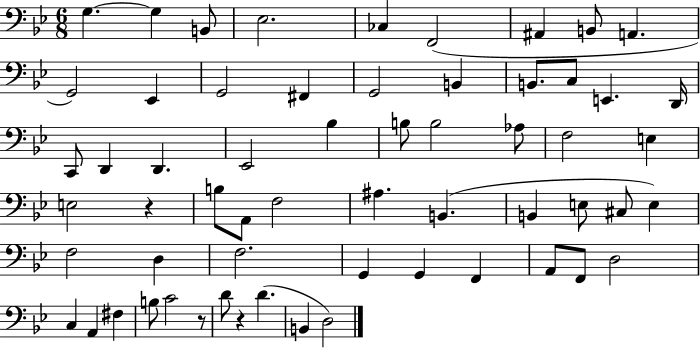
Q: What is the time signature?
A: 6/8